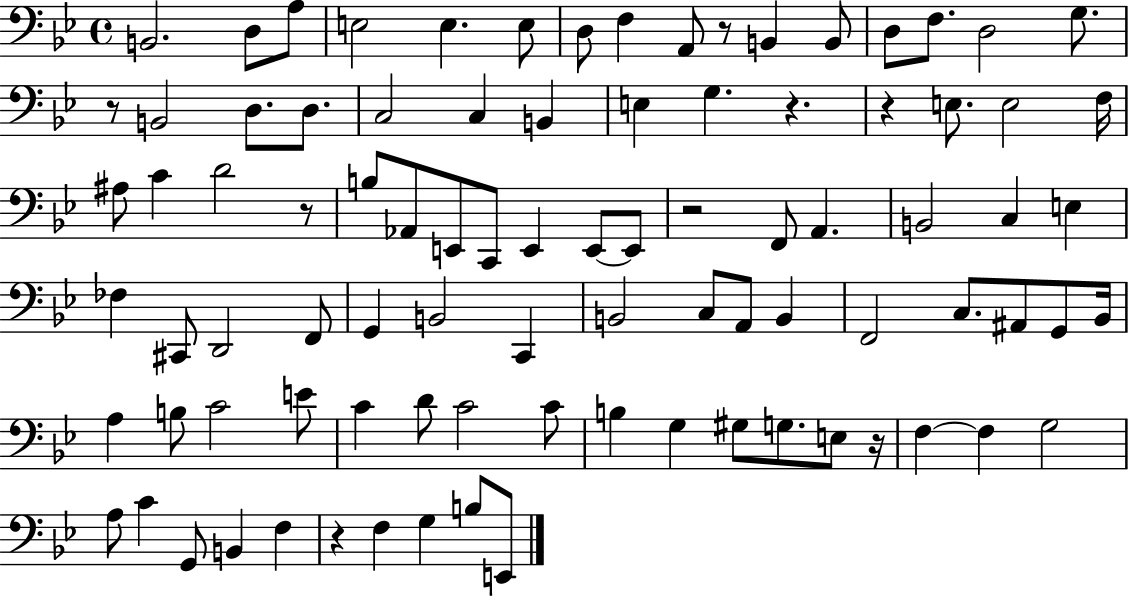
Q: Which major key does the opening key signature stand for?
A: Bb major